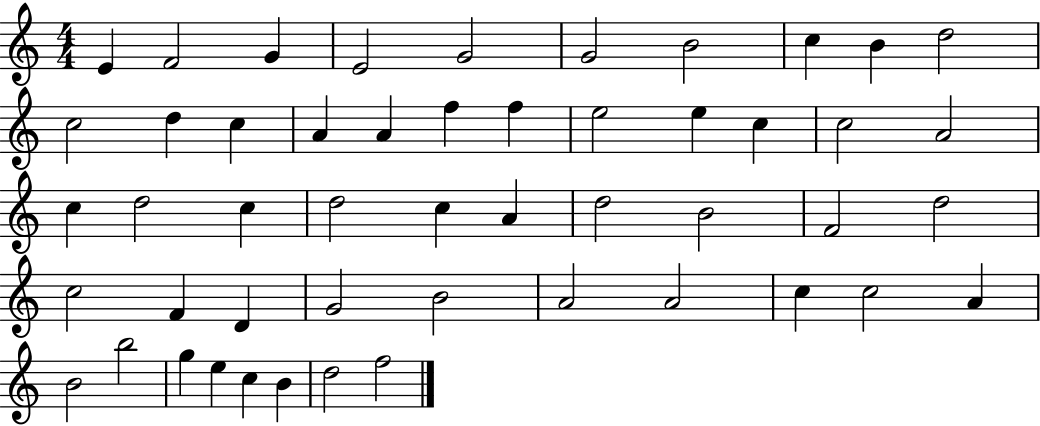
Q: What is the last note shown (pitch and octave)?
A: F5